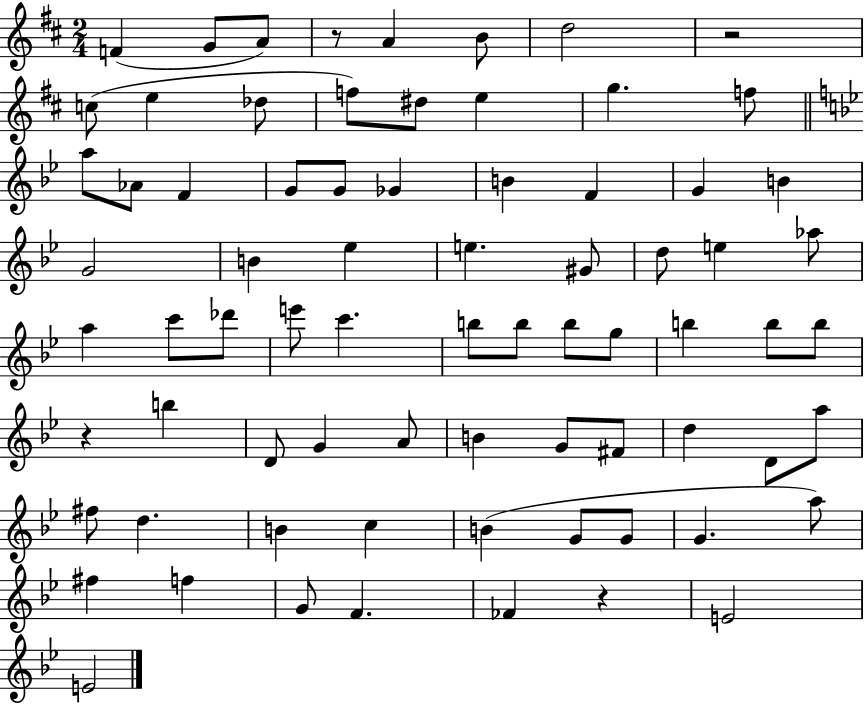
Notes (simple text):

F4/q G4/e A4/e R/e A4/q B4/e D5/h R/h C5/e E5/q Db5/e F5/e D#5/e E5/q G5/q. F5/e A5/e Ab4/e F4/q G4/e G4/e Gb4/q B4/q F4/q G4/q B4/q G4/h B4/q Eb5/q E5/q. G#4/e D5/e E5/q Ab5/e A5/q C6/e Db6/e E6/e C6/q. B5/e B5/e B5/e G5/e B5/q B5/e B5/e R/q B5/q D4/e G4/q A4/e B4/q G4/e F#4/e D5/q D4/e A5/e F#5/e D5/q. B4/q C5/q B4/q G4/e G4/e G4/q. A5/e F#5/q F5/q G4/e F4/q. Fb4/q R/q E4/h E4/h